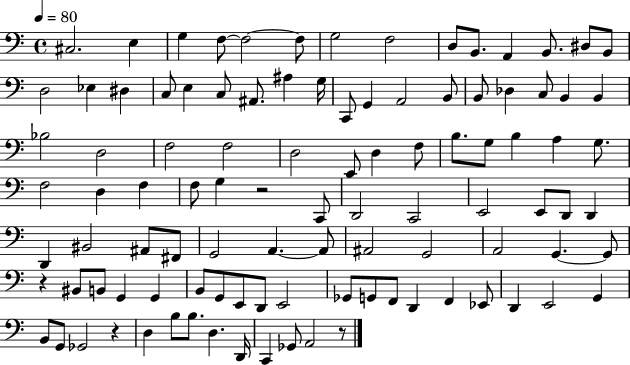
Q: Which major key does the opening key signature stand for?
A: C major